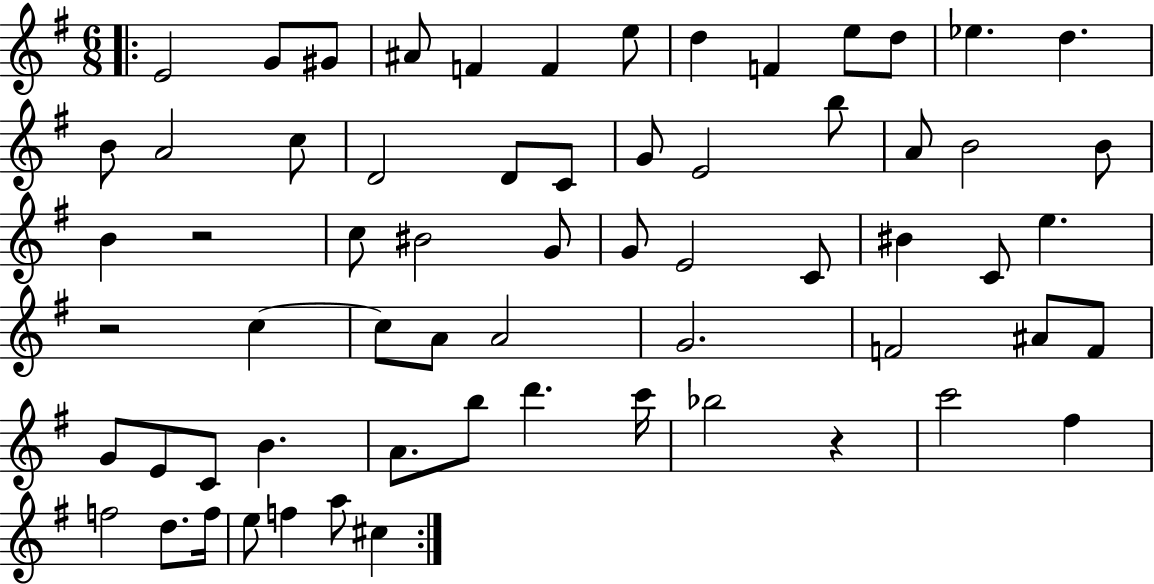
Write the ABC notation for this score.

X:1
T:
M:6/8
L:1/8
K:G
|: E4 G ^G | ^A =F2 =F2 e | d2 =F2 e d | _e3 d3 |
B A4 c | D4 D C | G E4 b | A B4 B |
B2 z4 | c ^B4 G | G E4 C | ^B2 C e3 |
z4 c2- | c A A4 | G6 | =F4 ^A =F |
G E C B3 | A3/2 b d'3 c'/2 | _b4 z2 | c'4 f2 |
=f4 d3/2 =f/2 | e =f2 a ^c2 :|